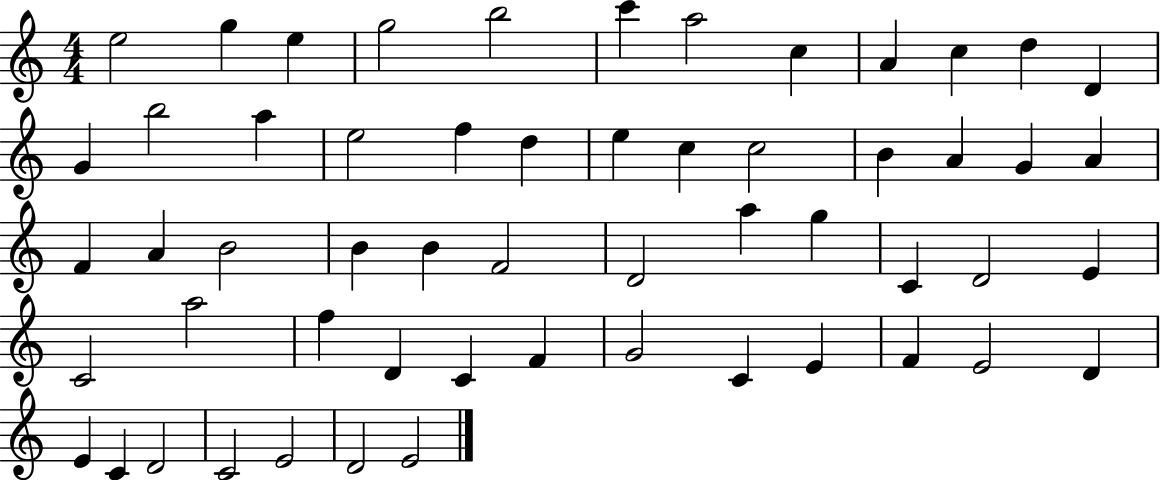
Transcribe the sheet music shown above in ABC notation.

X:1
T:
M:4/4
L:1/8
K:C
e4 g2 e2 | g4 b4 | c'2 a4 c2 | A2 c2 d2 D2 |
G2 b4 a2 | e4 f2 d2 | e2 c2 c4 | B2 A2 G2 A2 |
F2 A2 B4 | B2 B2 F4 | D4 a2 g2 | C2 D4 E2 |
C4 a4 | f2 D2 C2 F2 | G4 C2 E2 | F2 E4 D2 |
E2 C2 D4 | C4 E4 | D4 E4 |]